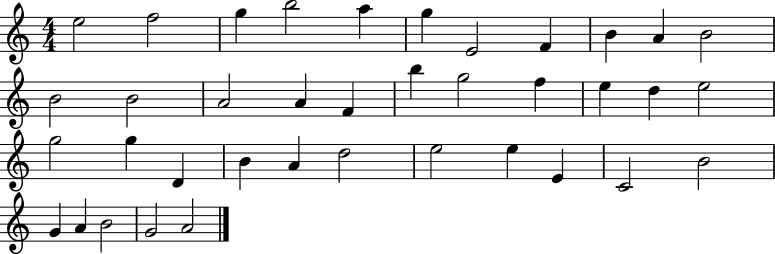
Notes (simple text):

E5/h F5/h G5/q B5/h A5/q G5/q E4/h F4/q B4/q A4/q B4/h B4/h B4/h A4/h A4/q F4/q B5/q G5/h F5/q E5/q D5/q E5/h G5/h G5/q D4/q B4/q A4/q D5/h E5/h E5/q E4/q C4/h B4/h G4/q A4/q B4/h G4/h A4/h